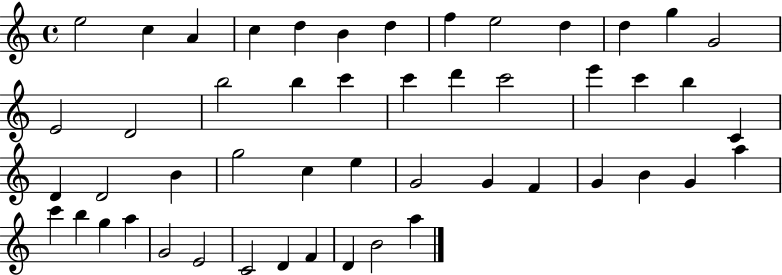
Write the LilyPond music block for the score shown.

{
  \clef treble
  \time 4/4
  \defaultTimeSignature
  \key c \major
  e''2 c''4 a'4 | c''4 d''4 b'4 d''4 | f''4 e''2 d''4 | d''4 g''4 g'2 | \break e'2 d'2 | b''2 b''4 c'''4 | c'''4 d'''4 c'''2 | e'''4 c'''4 b''4 c'4 | \break d'4 d'2 b'4 | g''2 c''4 e''4 | g'2 g'4 f'4 | g'4 b'4 g'4 a''4 | \break c'''4 b''4 g''4 a''4 | g'2 e'2 | c'2 d'4 f'4 | d'4 b'2 a''4 | \break \bar "|."
}